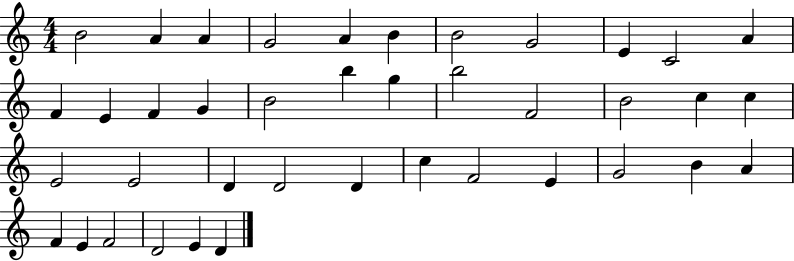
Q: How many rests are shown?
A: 0